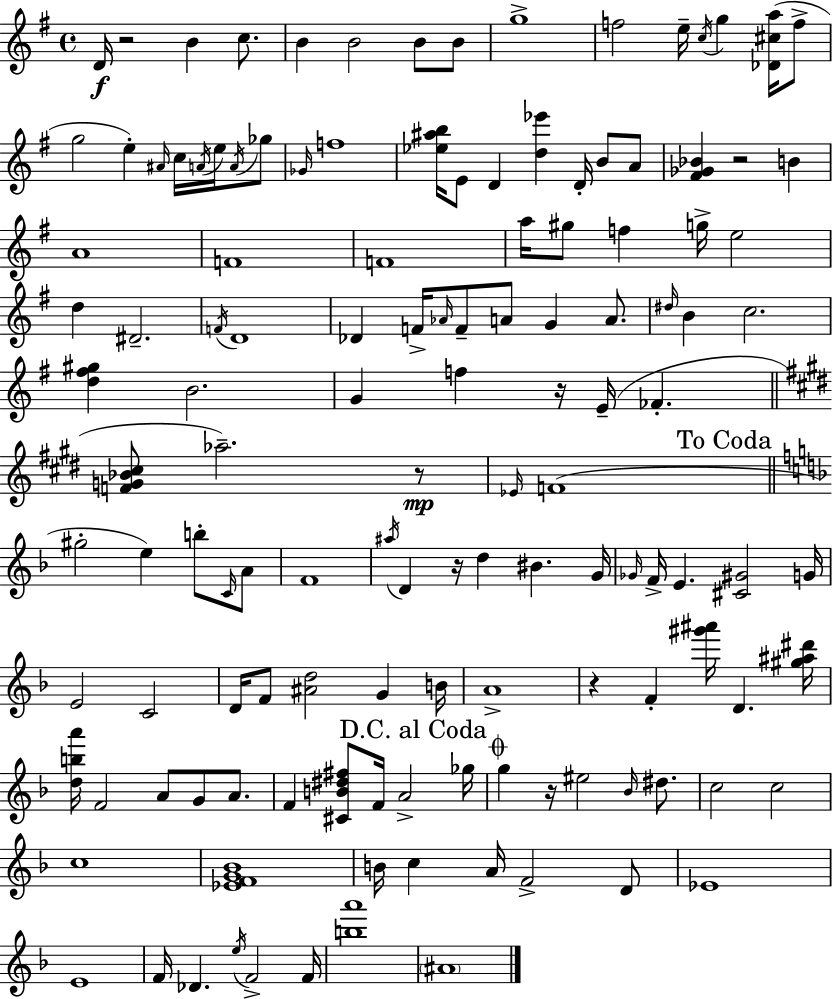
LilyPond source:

{
  \clef treble
  \time 4/4
  \defaultTimeSignature
  \key e \minor
  d'16\f r2 b'4 c''8. | b'4 b'2 b'8 b'8 | g''1-> | f''2 e''16-- \acciaccatura { c''16 } g''4 <des' cis'' a''>16( f''8-> | \break g''2 e''4-.) \grace { ais'16 } c''16 \acciaccatura { a'16 } e''16 \acciaccatura { a'16 } ges''8 | \grace { ges'16 } f''1 | <ees'' ais'' b''>16 e'8 d'4 <d'' ees'''>4 d'16-. b'8 a'8 | <fis' ges' bes'>4 r2 b'4 | \break a'1 | f'1 | f'1 | a''16 gis''8 f''4 g''16-> e''2 | \break d''4 dis'2.-- | \acciaccatura { f'16 } d'1 | des'4 f'16-> \grace { aes'16 } f'8-- a'8 g'4 a'8. | \grace { dis''16 } b'4 c''2. | \break <d'' fis'' gis''>4 b'2. | g'4 f''4 r16 e'16--( fes'4.-. | \bar "||" \break \key e \major <f' g' bes' cis''>8 aes''2.--) r8\mp | \grace { ees'16 }( f'1 | \once \override Score.RehearsalMark.break-visibility = #begin-of-line-invisible \once \override Score.RehearsalMark.self-alignment-X = #RIGHT \mark "To Coda" \bar "||" \break \key d \minor gis''2-. e''4) b''8-. \grace { c'16 } a'8 | f'1 | \acciaccatura { ais''16 } d'4 r16 d''4 bis'4. g'16 | \grace { ges'16 } f'16-> e'4. <cis' gis'>2 g'16 | \break e'2 c'2 | d'16 f'8 <ais' d''>2 g'4 b'16 | a'1-> | r4 f'4-. <gis''' ais'''>16 d'4. <gis'' ais'' dis'''>16 | \break <d'' b'' a'''>16 f'2 a'8 g'8 a'8. | f'4 <cis' b' dis'' fis''>8 f'16 a'2-> ges''16 | \once \override Score.RehearsalMark.break-visibility = #begin-of-line-invisible \once \override Score.RehearsalMark.self-alignment-X = #RIGHT \mark "D.C. al Coda" <>^\markup { \musicglyph "scripts.coda" } g''4 r16 eis''2 \grace { bes'16 } dis''8. | c''2 c''2 | \break c''1 | <ees' f' g' bes'>1 | b'16 c''4 a'16 f'2-> d'8 | ees'1 | \break e'1 | f'16 des'4. \acciaccatura { e''16 } f'2-> f'16 | <b'' a'''>1 | \parenthesize ais'1 | \break \bar "|."
}